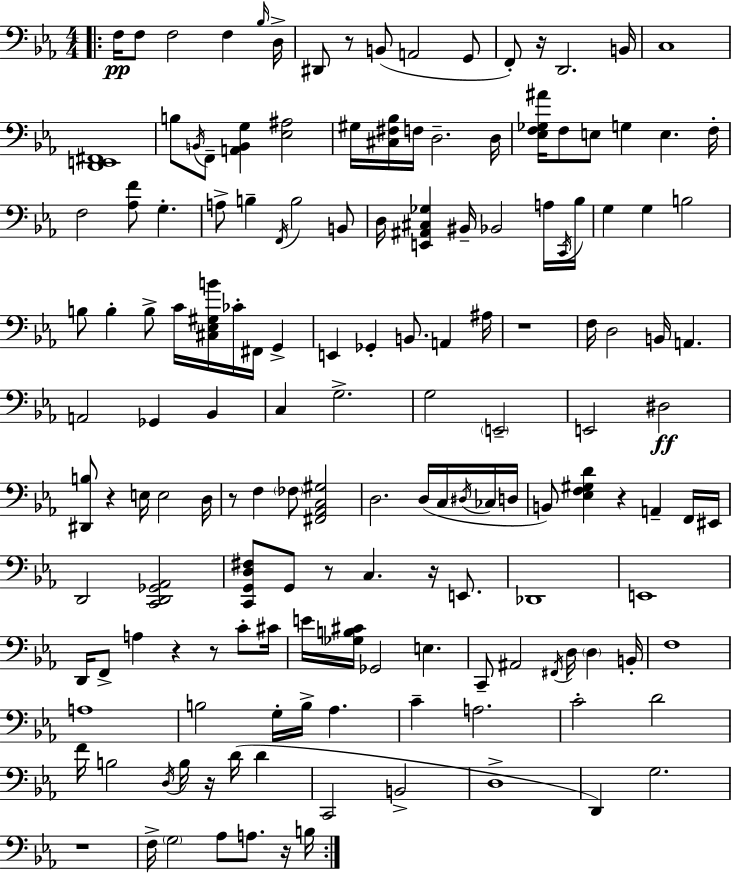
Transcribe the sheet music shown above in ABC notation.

X:1
T:
M:4/4
L:1/8
K:Eb clef=bass
|: !pp!F,/2 F, F,4 F,2 {B,/2} !accent!D,/2 | ^D,, z (=B,, =A,,4 G,, | .F,,) z/2 D,,6 =B,,/2 | C,8 |
[D,,=E,,^F,,]8 | =B, {/=B,,/2} !tenuto!F,, [=A,,=B,,G,]2 [E,^A,]4 | ^G,/2 [^C,^F,B,]/2 =F,/2 !tenuto!D,6 D,/2 | [E,F,_G,^A]/2 F, =E, =G,2 =E,3 .F,/2 |
F,4 [A,F] .G,3 | !accent!=A, !tenuto!=B,2 {/F,,/2} =B,4 =B,, | D,/2 [=E,,^A,,^C,_G,]2 !tenuto!^B,,/2 _B,,4 =A,/2 {/=C,,/2} _B,/2 | G,2 G,2 =B,4 |
=B, .=B,2 !accent!=B, C/2 [^C,E,^G,=B]/2 ._C/2 ^F,,/2 !accent!=G,,2 | =E,,2 ._G,,2 =B,,3/2 =A,,2 ^A,/2 | z8 | F,/2 D,4 =B,,/2 =A,,3 |
=A,,4 _G,,2 B,,2 | C,2 !accent!G,6 | G,4 !tenuto!=E,,4 | =E,,4 !ff!^D,4 |
[^D,,=B,] z2 =E,/2 =E,4 =D,/2 | z F,2 _F, [^F,,A,,C,^G,]4 | D,6 (D,/2 C,/2 {/^D,/2} _C,/2 =D,/2 | =B,,) [E,F,^G,D]2 z2 !tenuto!=A,,2 F,,/2 ^E,,/2 |
D,,4 [C,,D,,_G,,A,,]4 | [C,,G,,D,^F,] G,, z C,3 z/2 =E,,3/2 | _D,,8 | =E,,8 |
D,,/2 !accent!F,, =A,2 z2 z .C ^C/2 | =E/2 [_G,=B,^C]/2 _G,,4 =E,3 | !tenuto!C,, ^A,,4 {/^F,,/2} D,/2 D,2 .=B,,/2 | F,8 |
=A,8 | =B,4 .G,/2 !accent!=B,/2 A,3 | !tenuto!C2 =A,6 | .C4 D4 |
F/2 =B,4 {/D,/2} =B,/2 z/2 (D/2 D2 | C,,4 !accent!=B,,4 | !accent!D,8 | D,,2) G,6 |
z8 | !accent!F,/2 G,4 A, =A,3/2 z/2 =B,/2 :|